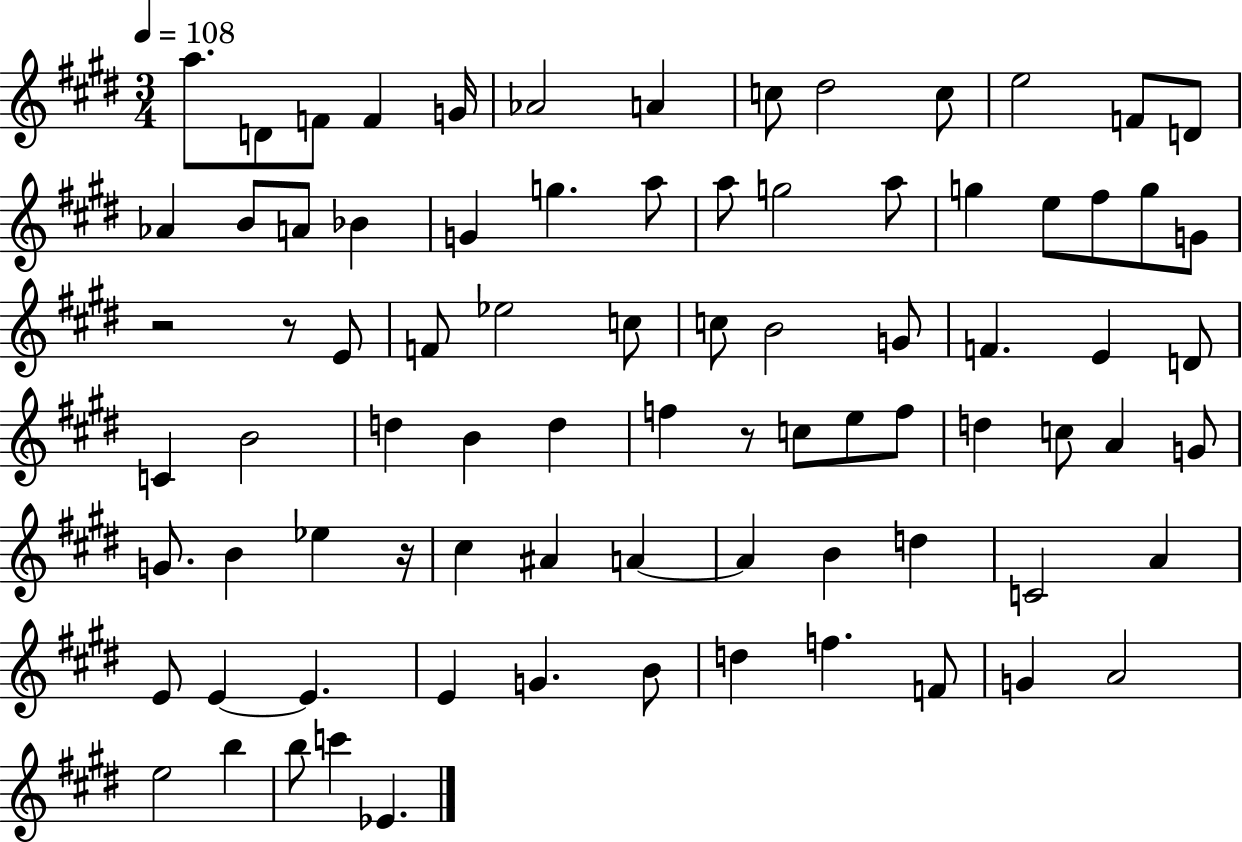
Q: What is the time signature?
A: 3/4